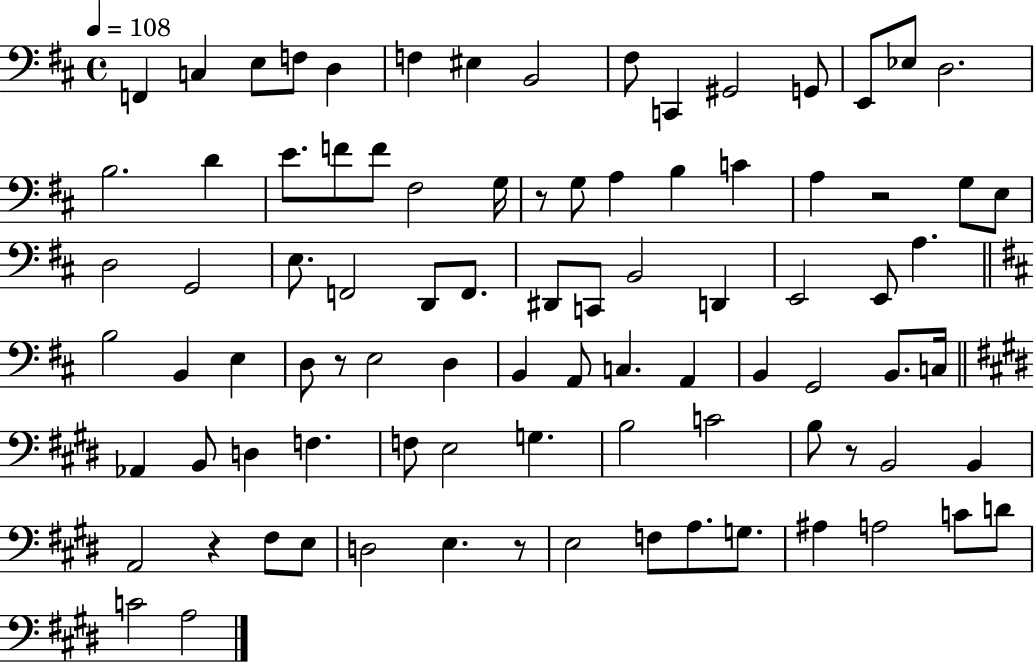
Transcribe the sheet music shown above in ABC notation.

X:1
T:
M:C
L:1/8
Q:1/4=108
K:D clef=bass
=F,,2 =C,2 E, =F, D,2 | =F,2 ^E,2 B,,4 | F, =C,,2 ^G,,4 =G,, | E,, _E, D,6 |
B,6 D2 | E3/2 =F =F ^F,4 G,/2 | z G, A,2 B,2 =C2 | A,2 z4 G, E, |
D,4 G,,4 | E,3/2 =F,,4 D,, =F,,3/2 | ^D,, =C,, B,,4 =D,,2 | E,,4 E,, A,3 ||
K:Bm clef=bass
B,4 B,,2 E,2 | D, z E,4 D,2 | B,,2 A,, =C,3 A,,2 | B,,2 G,,4 B,,3/2 =C,/2 ||
K:E clef=bass
_A,,2 B,, =D,2 =F,3 | =F, E,4 =G,3 | B,4 =C4 | B, z B,,4 B,,2 |
A,,4 z2 F, E, | =D,4 E,3 z | E,4 =F, A,3/2 =G,3/2 | ^A,2 =A,4 =C =D |
=C4 A,4 |]